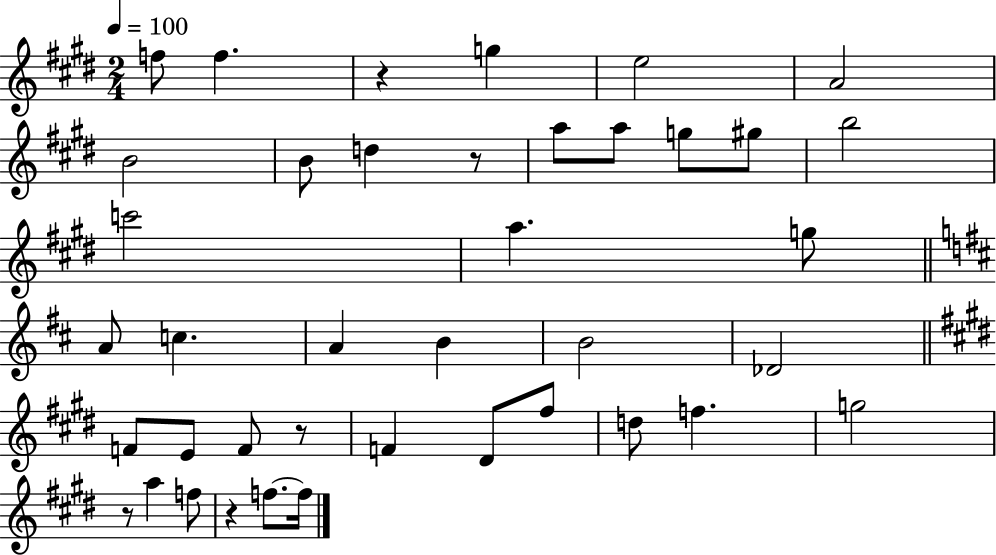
{
  \clef treble
  \numericTimeSignature
  \time 2/4
  \key e \major
  \tempo 4 = 100
  f''8 f''4. | r4 g''4 | e''2 | a'2 | \break b'2 | b'8 d''4 r8 | a''8 a''8 g''8 gis''8 | b''2 | \break c'''2 | a''4. g''8 | \bar "||" \break \key d \major a'8 c''4. | a'4 b'4 | b'2 | des'2 | \break \bar "||" \break \key e \major f'8 e'8 f'8 r8 | f'4 dis'8 fis''8 | d''8 f''4. | g''2 | \break r8 a''4 f''8 | r4 f''8.~ f''16 | \bar "|."
}